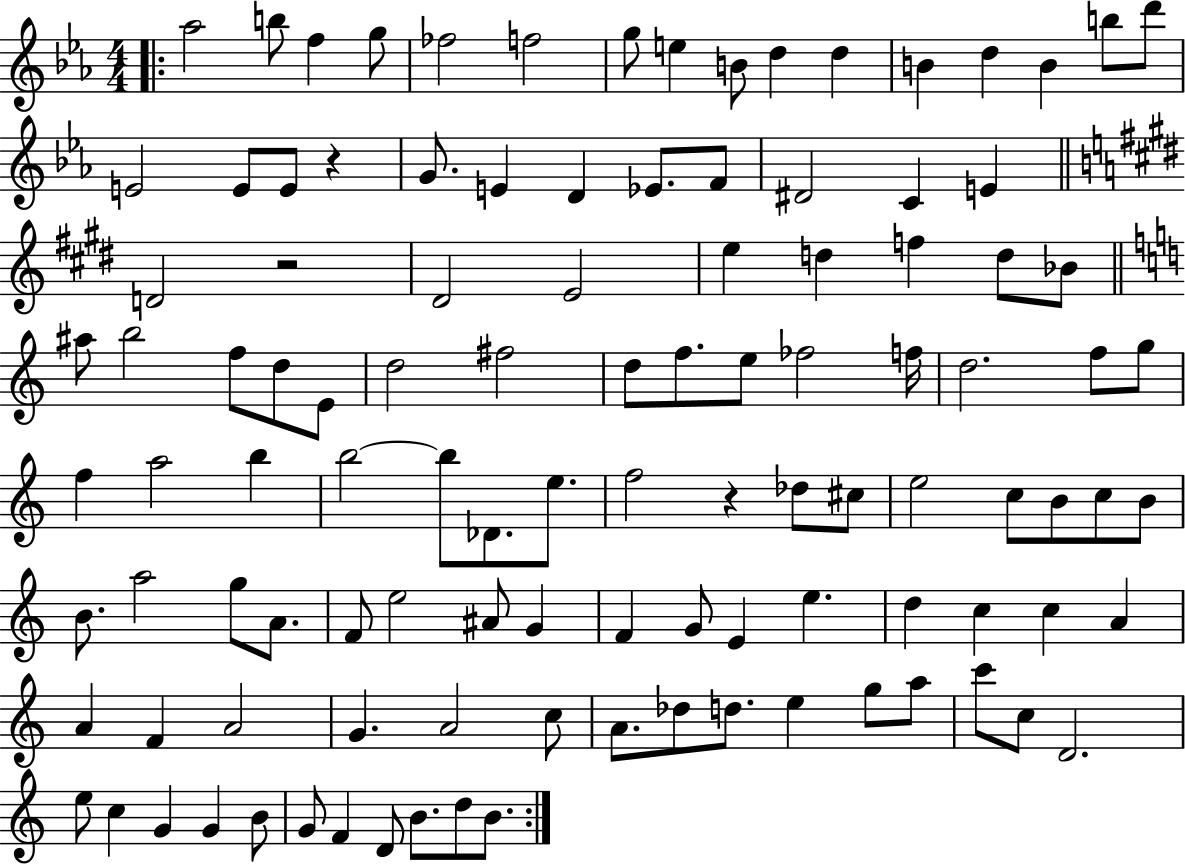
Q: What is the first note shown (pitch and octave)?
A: Ab5